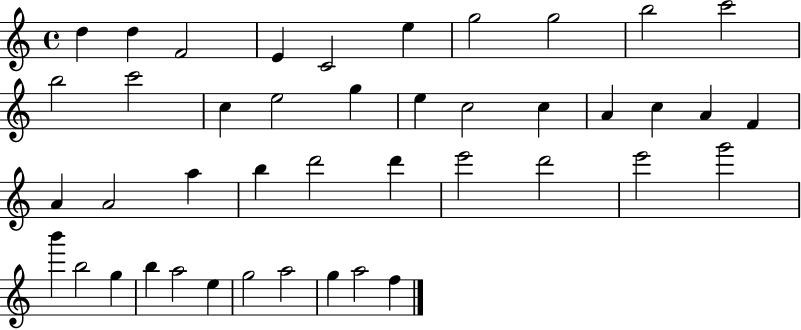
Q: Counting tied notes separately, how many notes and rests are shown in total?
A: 43